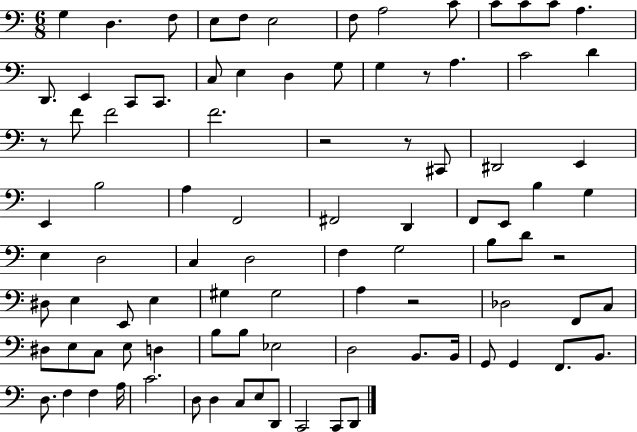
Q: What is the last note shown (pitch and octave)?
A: D2